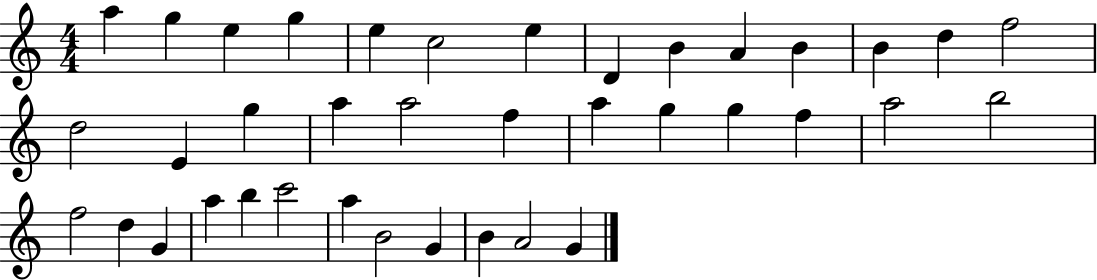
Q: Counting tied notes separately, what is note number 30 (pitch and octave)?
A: A5